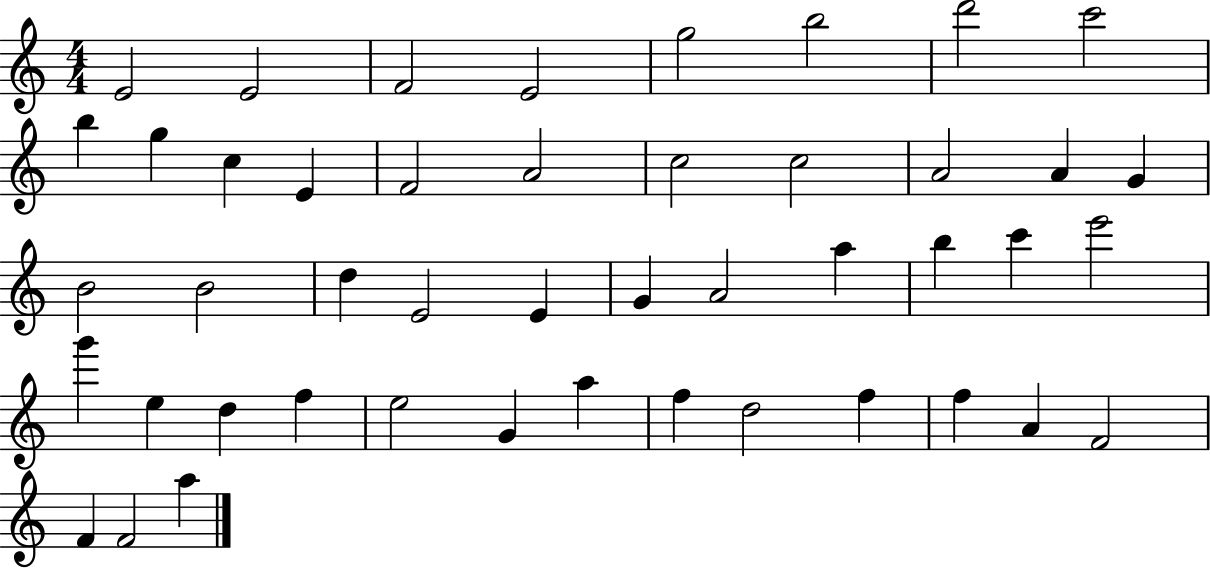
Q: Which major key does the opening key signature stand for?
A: C major